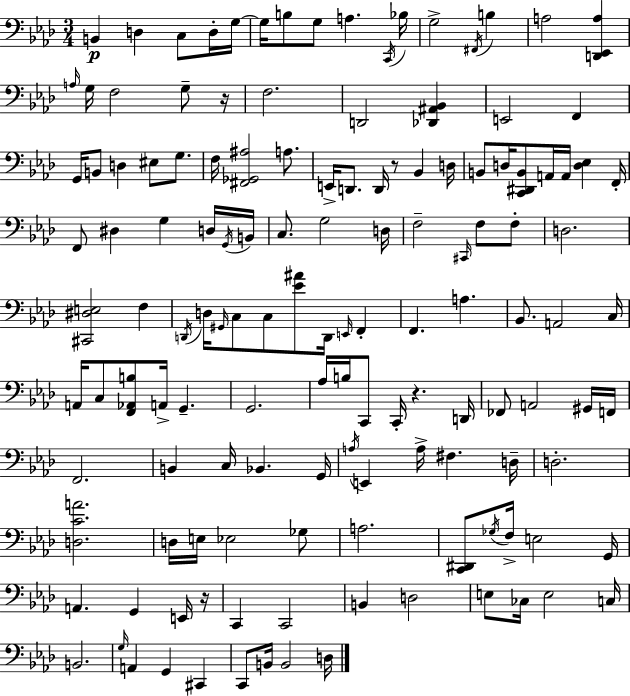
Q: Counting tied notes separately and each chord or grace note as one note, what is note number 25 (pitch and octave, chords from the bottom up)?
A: F2